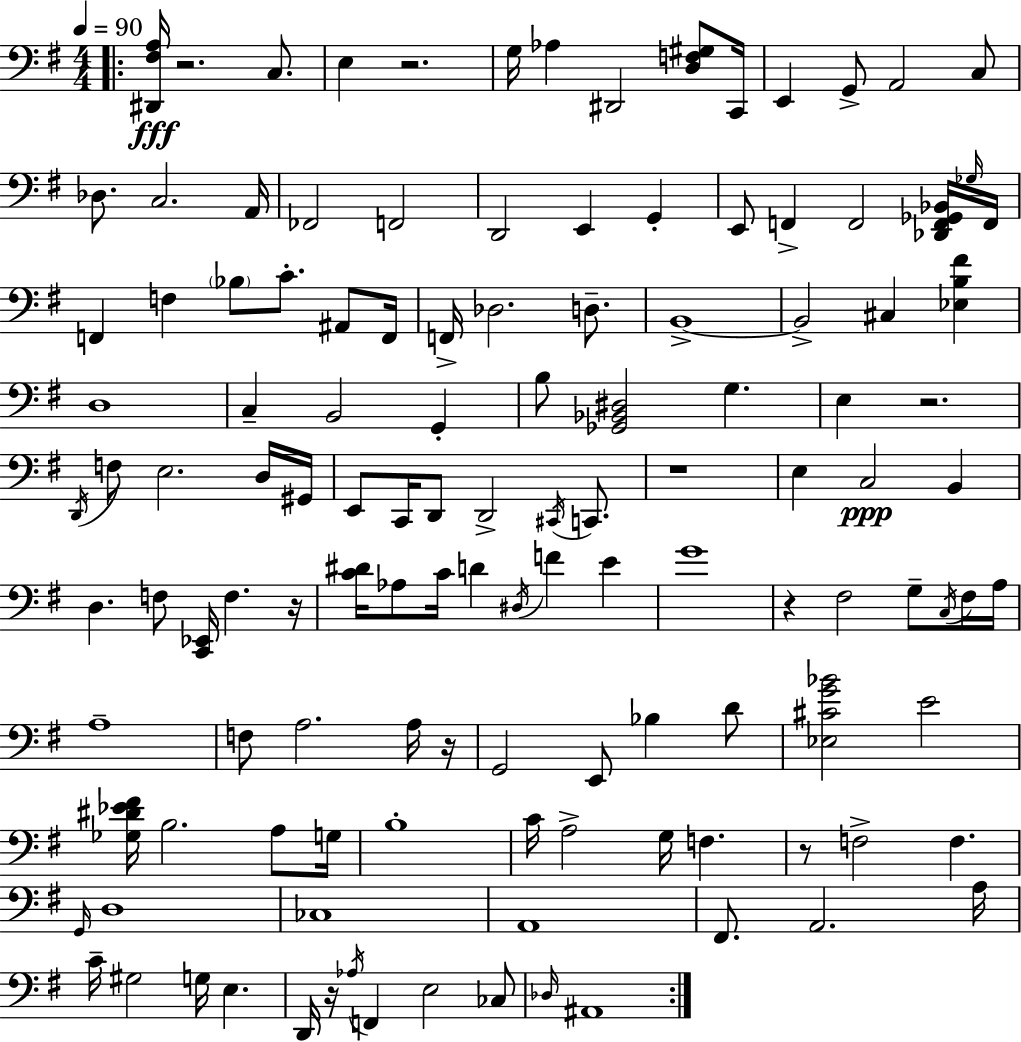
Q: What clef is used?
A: bass